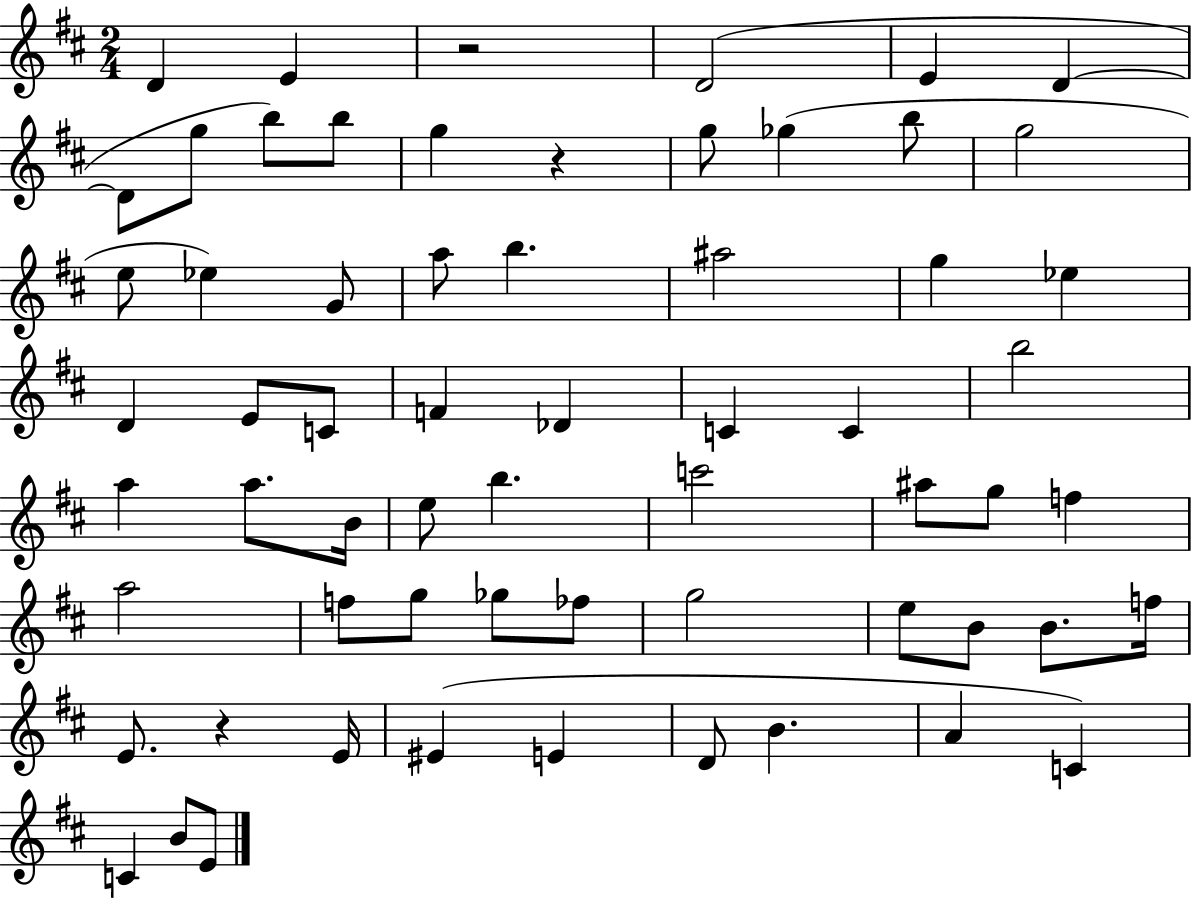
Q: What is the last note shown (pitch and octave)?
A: E4